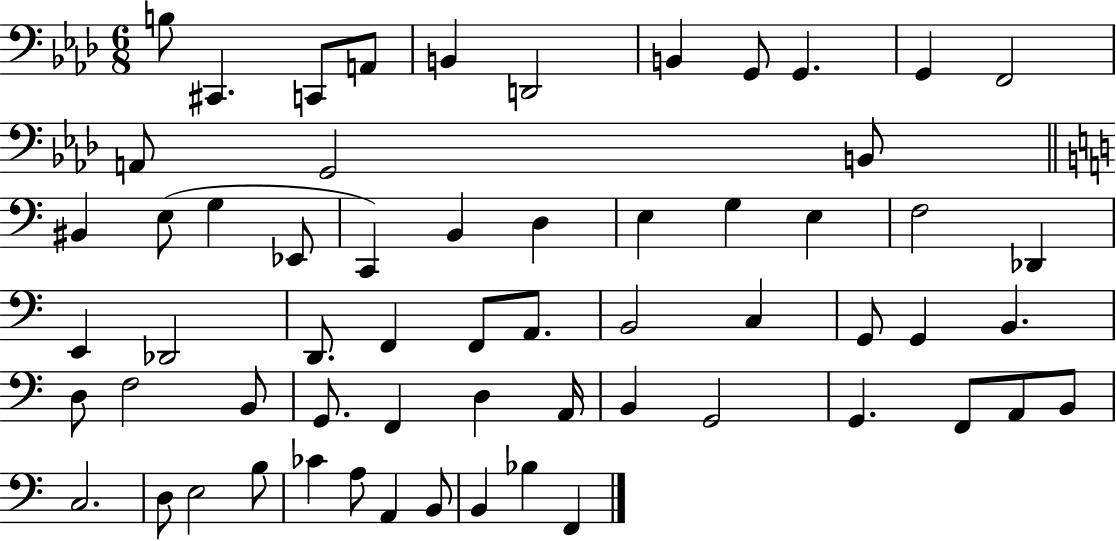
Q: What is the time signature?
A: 6/8